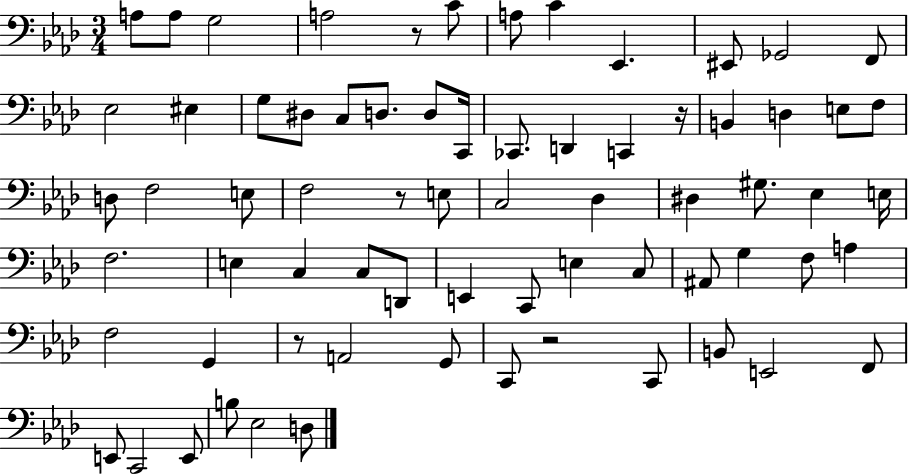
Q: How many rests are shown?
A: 5